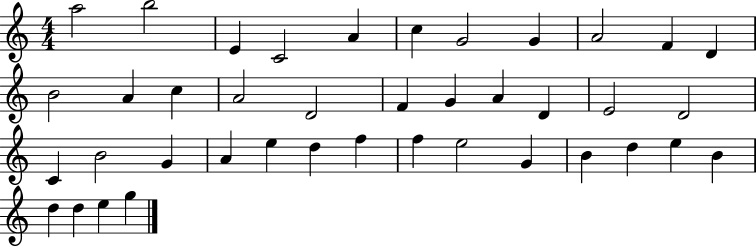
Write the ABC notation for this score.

X:1
T:
M:4/4
L:1/8
K:C
a4 b4 | E2 C4 A2 | c2 G4 G2 | A4 F2 D2 |
B4 A2 c2 | A4 D4 | F2 G2 A2 D2 | E4 D4 |
C2 B4 G2 | A2 e2 d2 f2 | f2 e4 G2 | B2 d2 e2 B2 |
d2 d2 e2 g2 |]